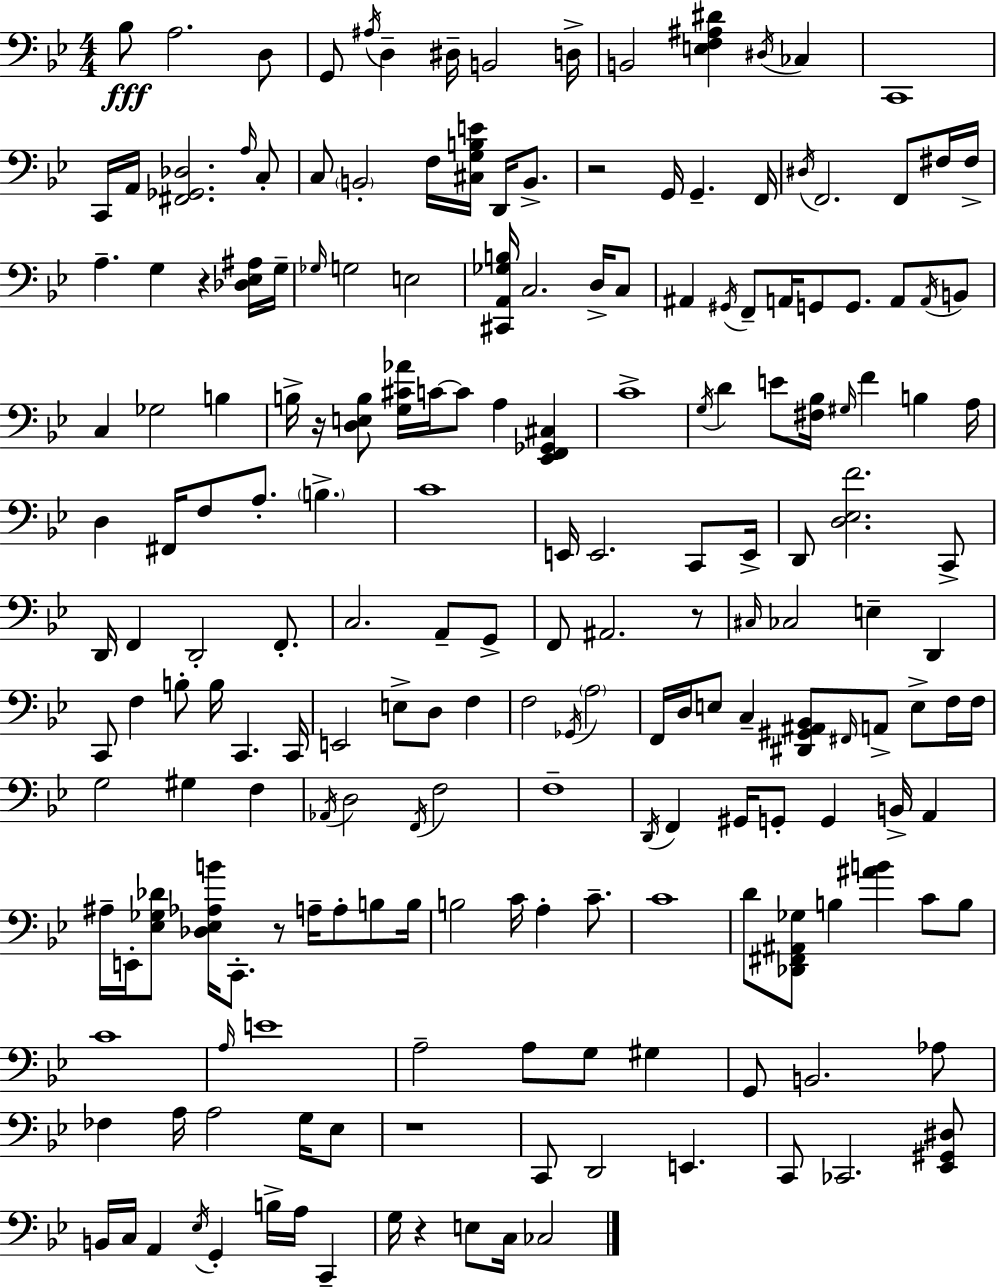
X:1
T:
M:4/4
L:1/8
K:Gm clef=bass
!fff!B, A,6 D, | G,, {/^A,/2} !tenuto!D,2 !tenuto!^D,/2 =B,,4 !accent!=D,/2 | =B,,4 [=E,F,^A,^D]2 {/^D,/2} _C,2 | C,,8 |
C,,/2 A,,/2 [^F,,_G,,_D,]6 {A,/2} .C, | C, .=B,,4 F,/2 [^C,G,=B,=E]/2 D,,/2 !accent!=B,,3/2 | z4 G,,/2 !tenuto!G,,3 F,,/2 | {/^D,/2} F,,6 F,, ^F,/2 !accent!^F,/2 |
!tenuto!A,3 G,2 z2 [_D,E,^A,]/2 !tenuto!G,/2 | {_G,/2} =G,4 =E,4 | [^C,,A,,_G,=B,]/2 =C,6 !accent!D,/2 =C, | ^A,,2 {/^G,,/2} !tenuto!F,, =A,,/2 =G,, =G,,3/2 =A,, {/=A,,/2} =B,, |
C,2 _G,4 =B,2 | !accent!=B,/2 z/2 [D,=E,=B,] [G,^C_A]/2 =C/2- =C =A,2 [_E,,F,,_G,,^C,]2 | !accent!C8 | {/G,/2} D2 =E [^F,B,]/2 {^G,/2} =F2 =B,2 A,/2 |
D,2 ^F,,/2 =F, .A,3/2 !accent!=B,3 | C8 | =E,,/2 =E,,6 C,, !accent!=E,,/2 | D,, [D,E,F]6 !accent!C,, |
D,,/2 F,,2 .D,,4 .F,,3/2 | C,6 !tenuto!A,, !accent!G,, | F,, ^A,,6 z | {^C,/2} _C,4 !tenuto!=E,2 D,,2 |
C,, F,2 .=B, =B,/2 C,,3 C,,/2 | =E,,4 !accent!=E, D, F,2 | F,4 {/_G,,/2} A,4 | F,,/2 D,/2 =E, !tenuto!C,2 [^D,,^G,,^A,,B,,] {^F,,/2} !accent!=A,, !accent!=E, =F,/2 =F,/2 |
G,4 ^G,2 F,2 | {/_A,,/2} D,4 {/F,,/2} F,4 | !tenuto!F,8 | {/D,,/2} F,,2 ^G,,/2 .=G,, =G,,2 !accent!=B,,/2 A,,2 |
!tenuto!^A,/2 .=E,,/2 [_E,_G,_D] [_D,_E,_A,=B]/2 .C,,3/2 z !tenuto!=A,/2 .=A, =B, =B,/2 | =B,4 C/2 .A,2 !tenuto!C3/2 | C8 | D [_D,,^F,,^A,,_G,] =B,2 [^A=B]2 C =B, |
C8 | {A,/2} =E8 | !tenuto!A,4 A, G, ^G,2 | G,, =B,,6 _A, |
_F,2 A,/2 A,4 G,/2 E, | z8 | C,, D,,4 =E,,3 | C,, _C,,6 [E,,^G,,^D,] |
=B,,/2 C,/2 A,,2 {/E,/2} .G,,2 !accent!=B,/2 A,/2 !tenuto!C,,2 | G,/2 z2 =E, C,/2 _C,4 |]